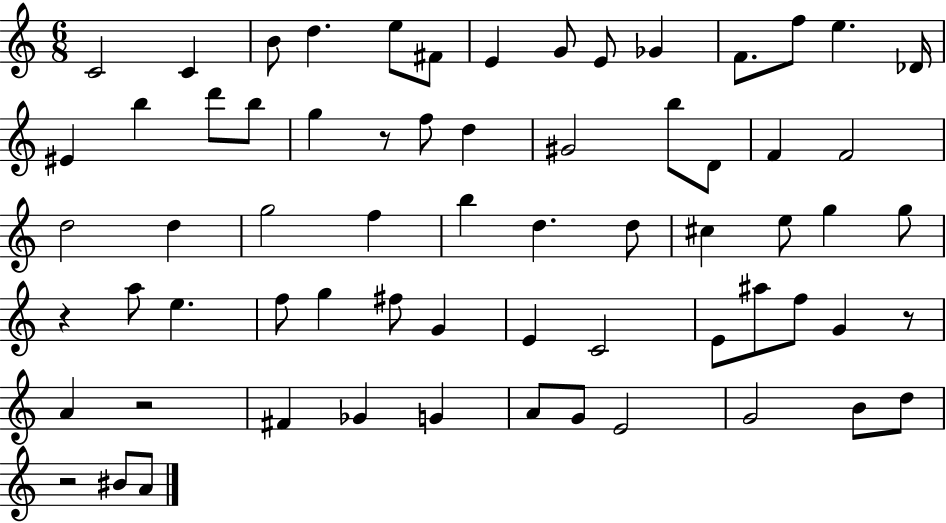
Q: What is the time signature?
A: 6/8